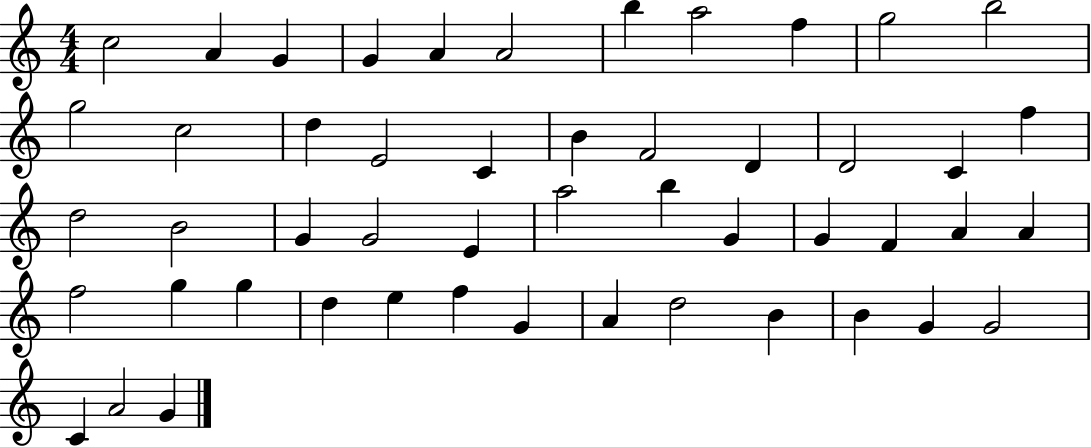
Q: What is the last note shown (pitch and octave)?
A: G4